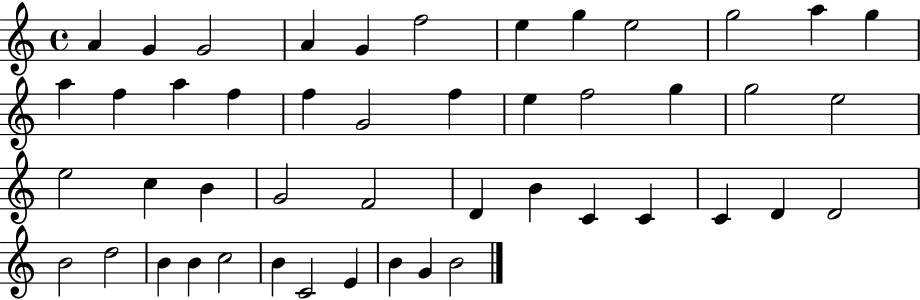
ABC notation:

X:1
T:
M:C
L:1/8
K:C
A2 G2 G4 | A2 G2 f4 | e2 g2 e4 | g4 a2 g2 |
a2 f2 a2 f2 | f2 G4 f2 | e2 f4 g2 | g4 e4 |
e4 c2 B2 | G4 F4 | D2 B2 C2 C2 | C2 D2 D4 |
B4 d4 | B2 B2 c4 | B2 C4 E2 | B2 G2 B4 |]